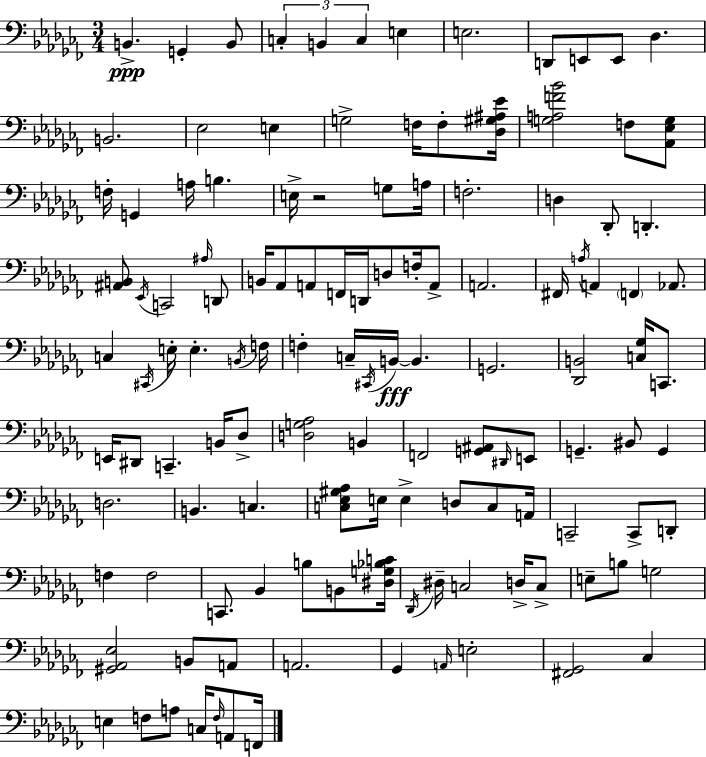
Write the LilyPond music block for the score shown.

{
  \clef bass
  \numericTimeSignature
  \time 3/4
  \key aes \minor
  b,4.->\ppp g,4-. b,8 | \tuplet 3/2 { c4-. b,4 c4 } e4 | e2. | d,8 e,8 e,8 des4. | \break b,2. | ees2 e4 | g2-> f16 f8-. <des gis ais ees'>16 | <g a f' bes'>2 f8 <aes, ees g>8 | \break f16-. g,4 a16 b4. | e16-> r2 g8 a16 | f2.-. | d4 des,8-. d,4.-. | \break <ais, b,>8 \acciaccatura { ees,16 } c,2 \grace { ais16 } d,8 | b,16 aes,8 a,8 f,16 d,16 d8 f16-. a,8-> | a,2. | fis,16 \acciaccatura { a16 } a,4 \parenthesize f,4 aes,8. | \break c4 \acciaccatura { cis,16 } e16-. e4.-. \acciaccatura { b,16 } f16 | f4-. c16-- \acciaccatura { cis,16 } b,16~\fff b,4. | g,2. | <des, b,>2 <c ges>16 c,8. | \break e,16 dis,8 c,4.-- b,16 des8-> | <d g aes>2 b,4 | f,2 <g, ais,>8 \grace { dis,16 } e,8 | g,4.-- bis,8 g,4 | \break d2. | b,4. c4. | <c ees gis aes>8 e16 e4-> d8 c8 a,16 | c,2-- c,8-> d,8-. | \break f4 f2 | c,8. bes,4 b8 b,8 <dis g bes c'>16 | \acciaccatura { des,16 } dis16-- c2 d16-> c8-> | e8-- b8 g2 | \break <gis, aes, ees>2 b,8 a,8 | a,2. | ges,4 \grace { a,16 } e2-. | <fis, ges,>2 ces4 | \break e4 f8 a8 c16 \grace { f16 } a,8 f,16 | \bar "|."
}